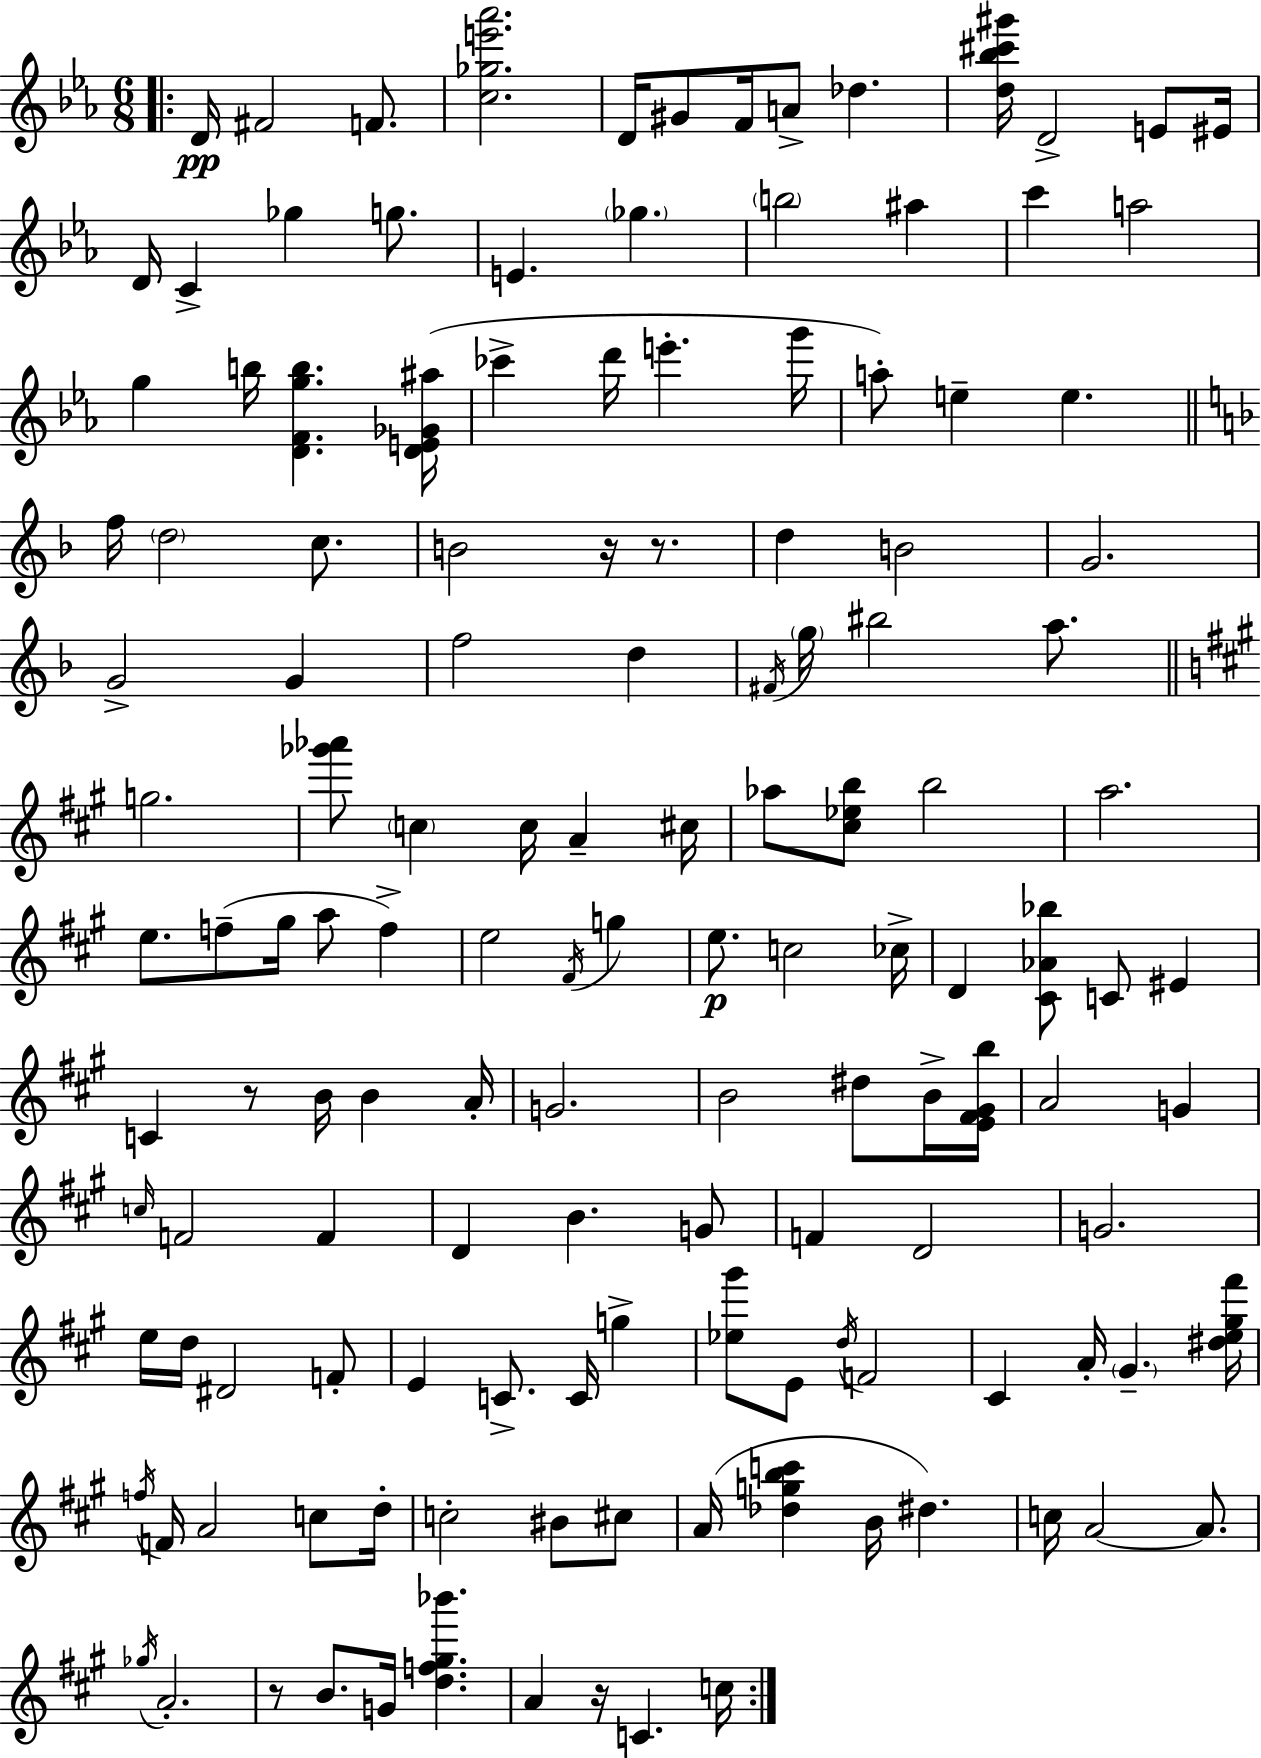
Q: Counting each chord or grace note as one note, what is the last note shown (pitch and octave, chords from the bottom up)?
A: C5